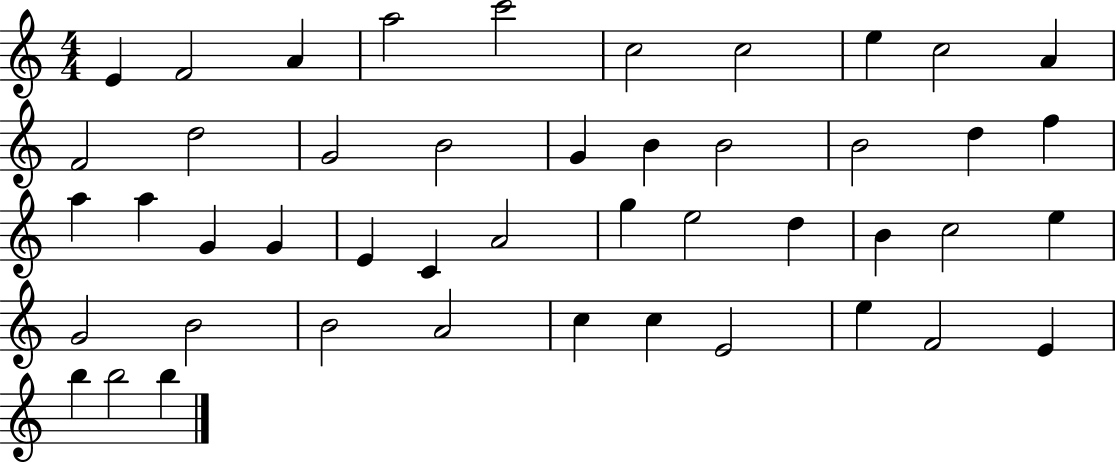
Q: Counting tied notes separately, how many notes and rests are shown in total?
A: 46